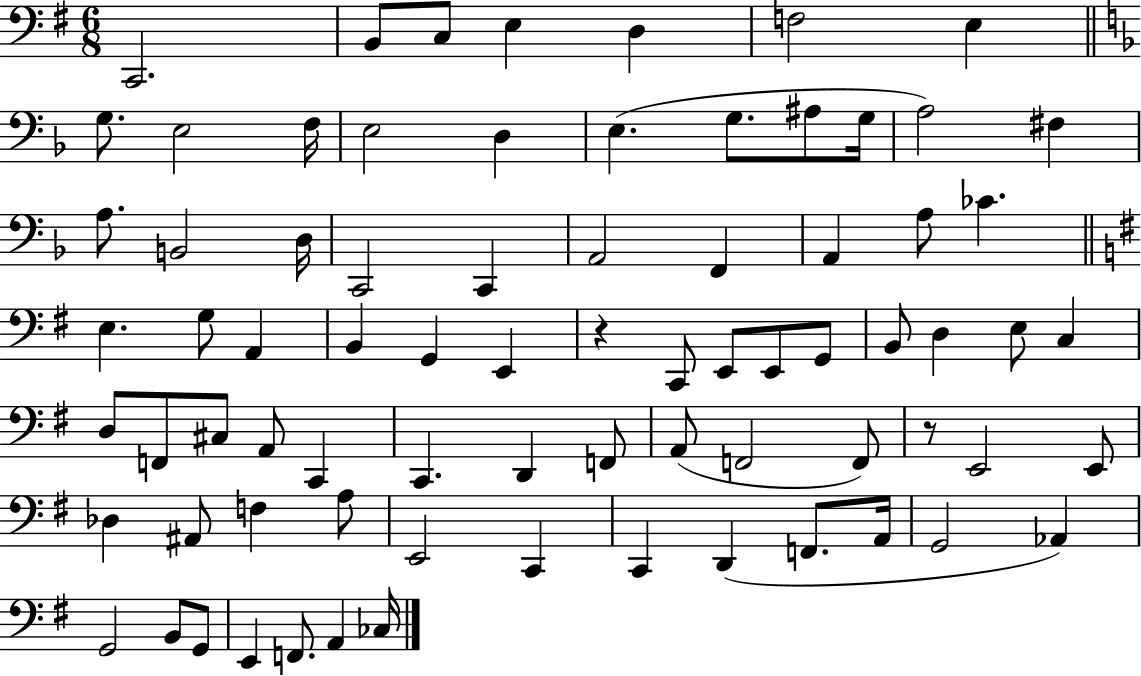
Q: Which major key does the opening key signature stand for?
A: G major